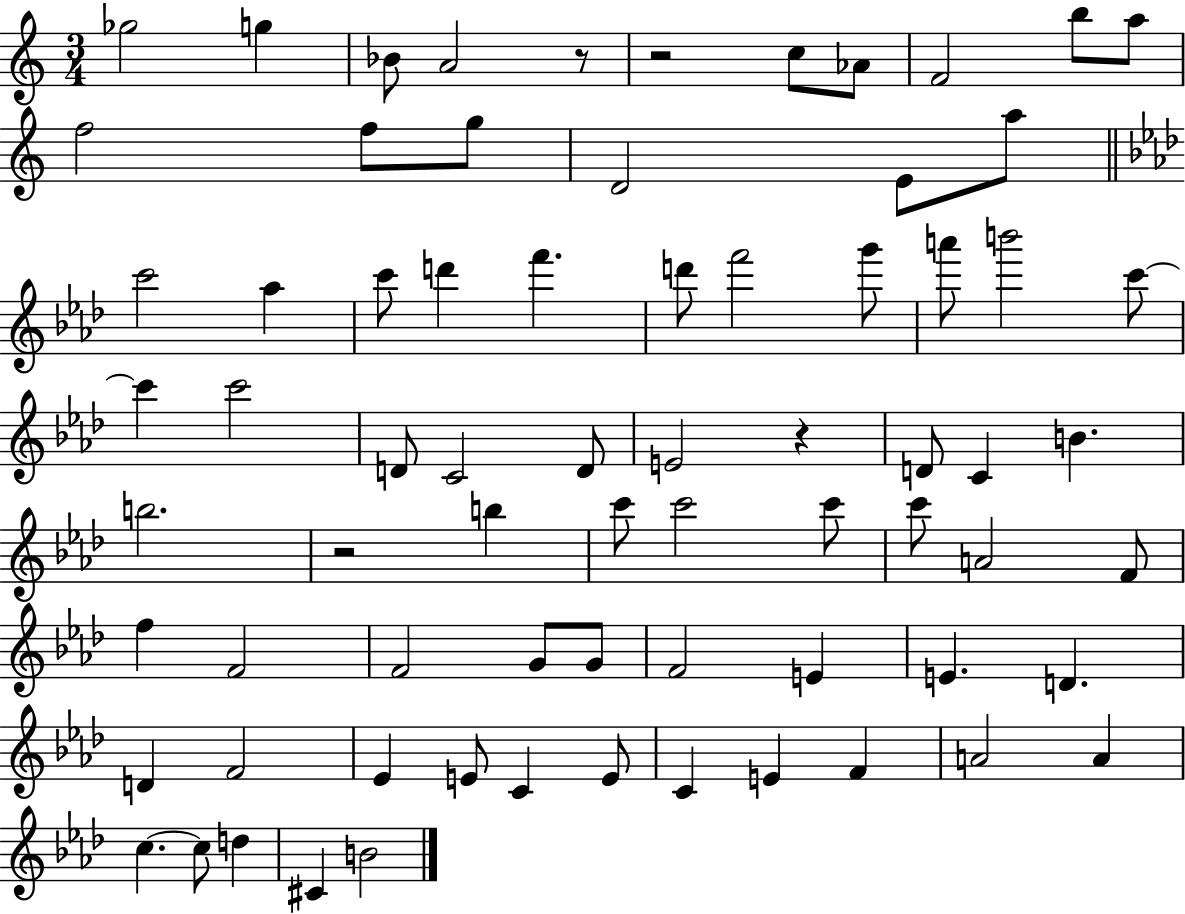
Gb5/h G5/q Bb4/e A4/h R/e R/h C5/e Ab4/e F4/h B5/e A5/e F5/h F5/e G5/e D4/h E4/e A5/e C6/h Ab5/q C6/e D6/q F6/q. D6/e F6/h G6/e A6/e B6/h C6/e C6/q C6/h D4/e C4/h D4/e E4/h R/q D4/e C4/q B4/q. B5/h. R/h B5/q C6/e C6/h C6/e C6/e A4/h F4/e F5/q F4/h F4/h G4/e G4/e F4/h E4/q E4/q. D4/q. D4/q F4/h Eb4/q E4/e C4/q E4/e C4/q E4/q F4/q A4/h A4/q C5/q. C5/e D5/q C#4/q B4/h